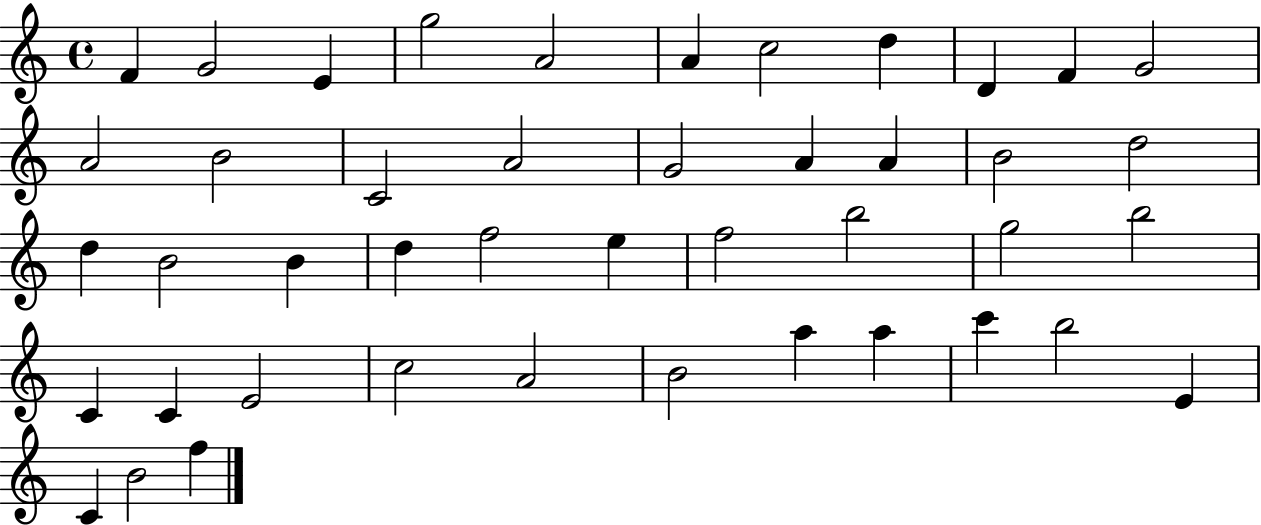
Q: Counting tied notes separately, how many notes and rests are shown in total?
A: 44